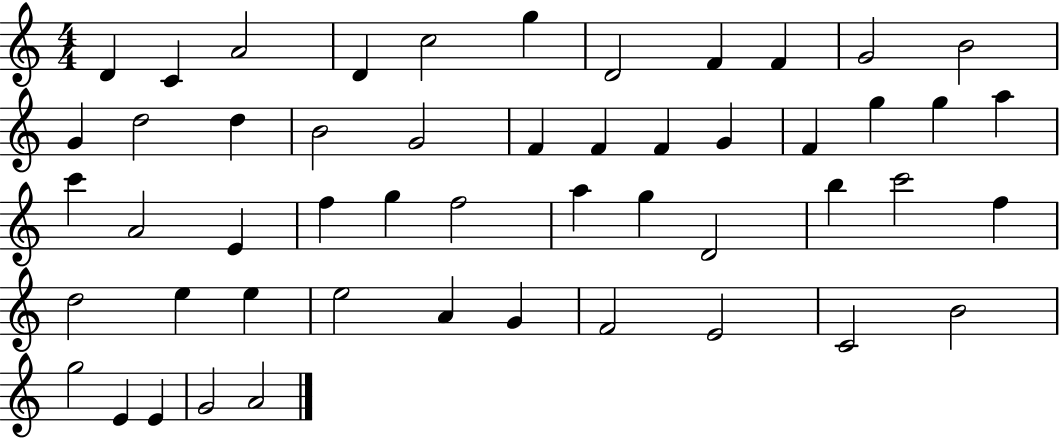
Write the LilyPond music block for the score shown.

{
  \clef treble
  \numericTimeSignature
  \time 4/4
  \key c \major
  d'4 c'4 a'2 | d'4 c''2 g''4 | d'2 f'4 f'4 | g'2 b'2 | \break g'4 d''2 d''4 | b'2 g'2 | f'4 f'4 f'4 g'4 | f'4 g''4 g''4 a''4 | \break c'''4 a'2 e'4 | f''4 g''4 f''2 | a''4 g''4 d'2 | b''4 c'''2 f''4 | \break d''2 e''4 e''4 | e''2 a'4 g'4 | f'2 e'2 | c'2 b'2 | \break g''2 e'4 e'4 | g'2 a'2 | \bar "|."
}